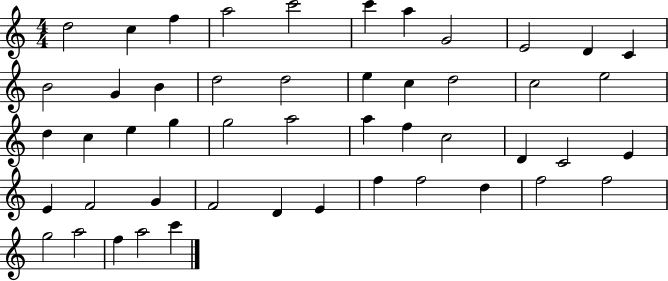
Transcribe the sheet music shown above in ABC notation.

X:1
T:
M:4/4
L:1/8
K:C
d4 c2 f2 | a4 c'4 | c'2 a2 G4 | E4 D2 C2 |
B4 G2 B2 | d4 d4 | e2 c2 d4 | c4 e4 |
d2 c2 e2 g2 | g4 a4 | a2 f2 c4 | D2 C4 E2 |
E2 F4 G2 | F4 D2 E2 | f2 f4 d2 | f4 f4 |
g4 a4 | f2 a4 c'2 |]